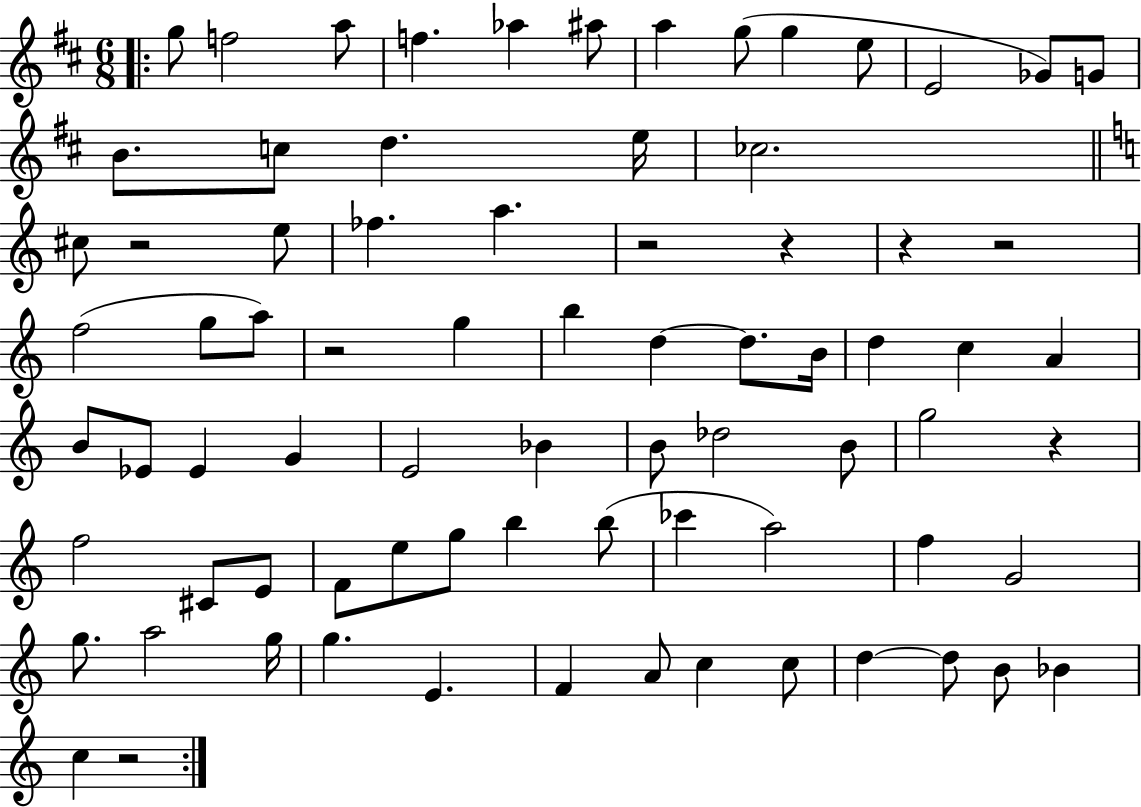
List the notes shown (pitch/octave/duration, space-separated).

G5/e F5/h A5/e F5/q. Ab5/q A#5/e A5/q G5/e G5/q E5/e E4/h Gb4/e G4/e B4/e. C5/e D5/q. E5/s Cb5/h. C#5/e R/h E5/e Fb5/q. A5/q. R/h R/q R/q R/h F5/h G5/e A5/e R/h G5/q B5/q D5/q D5/e. B4/s D5/q C5/q A4/q B4/e Eb4/e Eb4/q G4/q E4/h Bb4/q B4/e Db5/h B4/e G5/h R/q F5/h C#4/e E4/e F4/e E5/e G5/e B5/q B5/e Cb6/q A5/h F5/q G4/h G5/e. A5/h G5/s G5/q. E4/q. F4/q A4/e C5/q C5/e D5/q D5/e B4/e Bb4/q C5/q R/h